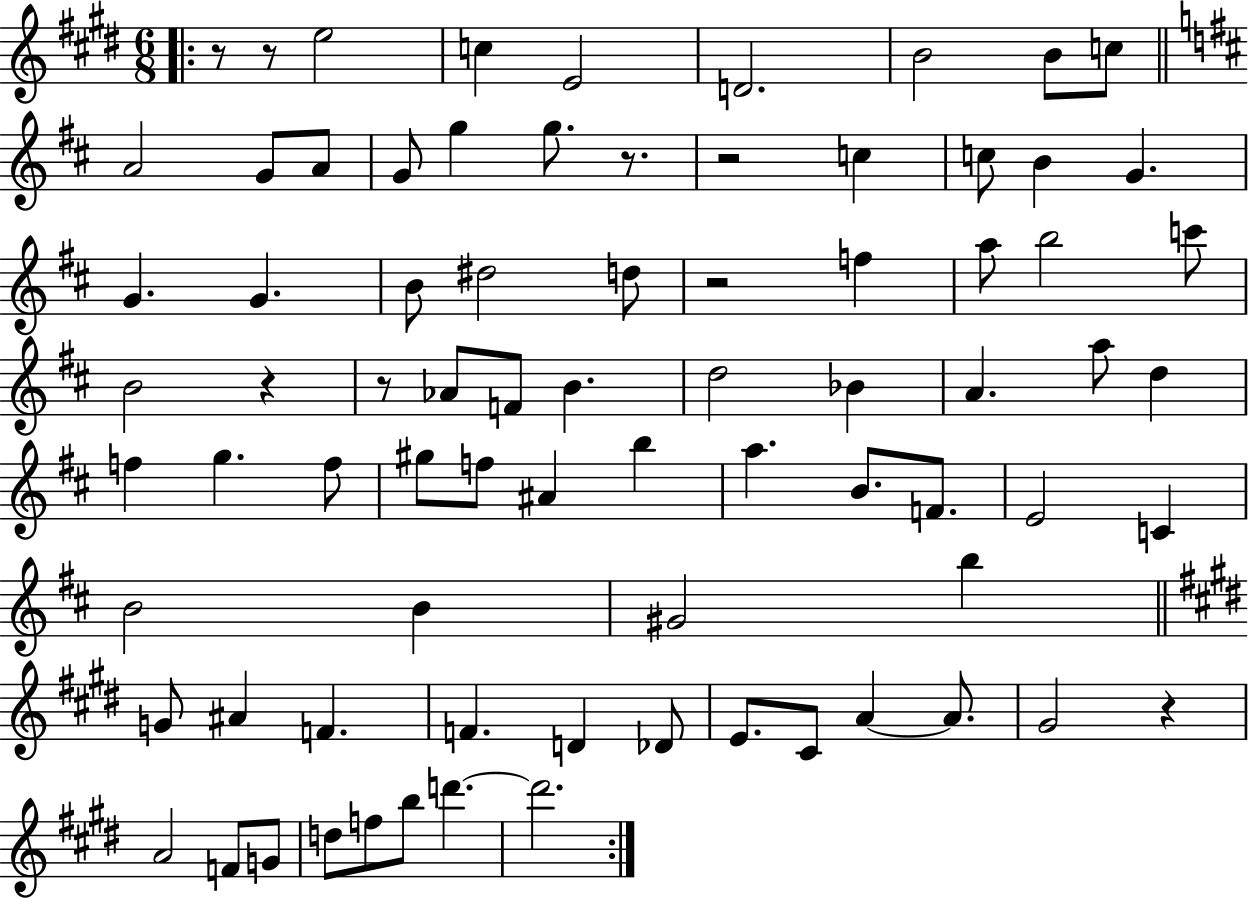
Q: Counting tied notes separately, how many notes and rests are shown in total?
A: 78